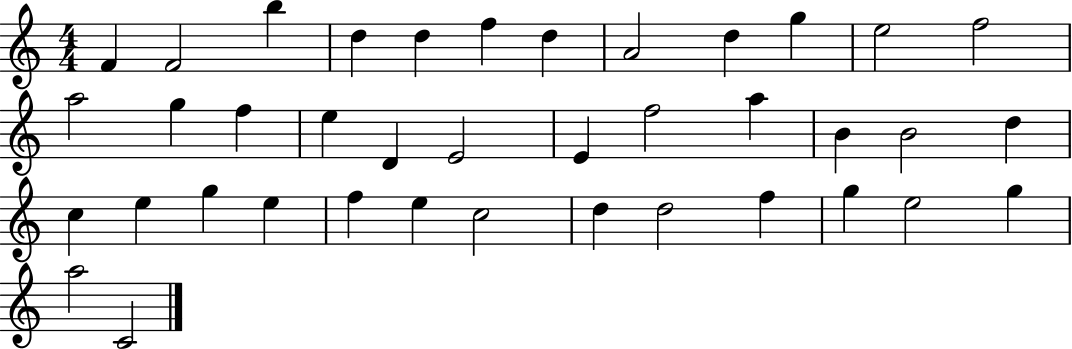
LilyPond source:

{
  \clef treble
  \numericTimeSignature
  \time 4/4
  \key c \major
  f'4 f'2 b''4 | d''4 d''4 f''4 d''4 | a'2 d''4 g''4 | e''2 f''2 | \break a''2 g''4 f''4 | e''4 d'4 e'2 | e'4 f''2 a''4 | b'4 b'2 d''4 | \break c''4 e''4 g''4 e''4 | f''4 e''4 c''2 | d''4 d''2 f''4 | g''4 e''2 g''4 | \break a''2 c'2 | \bar "|."
}